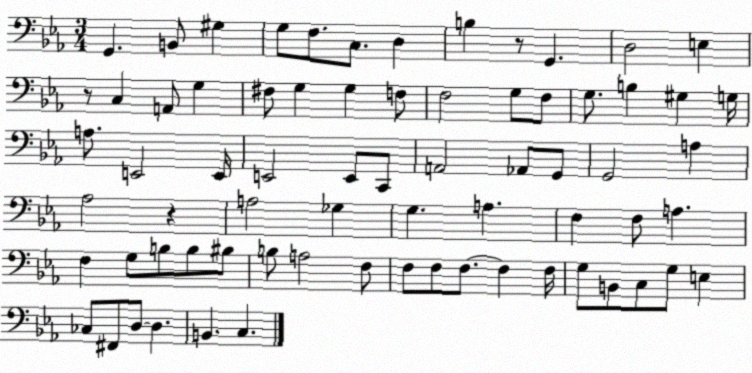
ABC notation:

X:1
T:
M:3/4
L:1/8
K:Eb clef=bass
G,,3 =B,, ^G,2 | G, F,3/2 C,3/2 D,2 | =B,2 z G,,3 | D,4 =E,2 |
z C,2 =A,, G,2 | ^F, G,2 G,2 =F, | F,4 G, F, | G,3/2 =B,2 ^G,2 =G,/2 |
=A,3/2 =E,,4 =E,,/2 | =E,,4 =E,, C,, | =A,,4 _A,, G,, | G,,4 =A,2 |
A,4 z2 | =A,4 _G,2 | G,3 =A,3 | F,2 F, =A,3 |
F,2 G, =B, =B, ^B, | =B, =A,4 F, | F, F, F,3/2- F,2 F,/2 | G, =B,, C, G, =E,2 |
_C, ^F,, D,- D,3 | =B,,3 C,3 |]